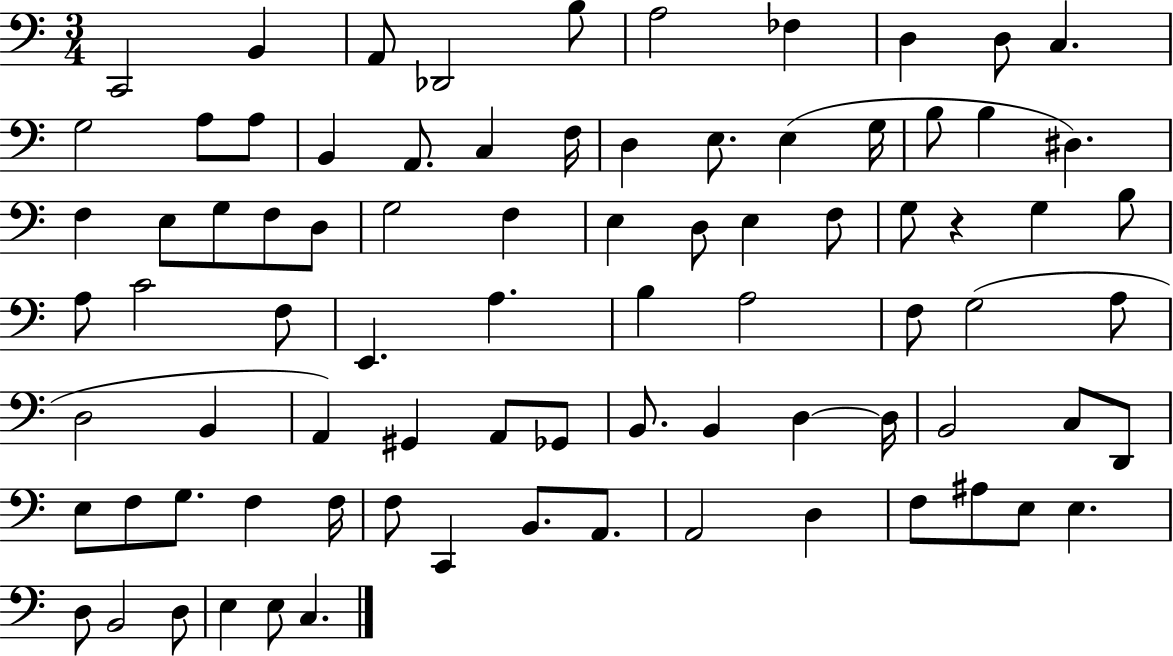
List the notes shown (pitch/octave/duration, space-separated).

C2/h B2/q A2/e Db2/h B3/e A3/h Fb3/q D3/q D3/e C3/q. G3/h A3/e A3/e B2/q A2/e. C3/q F3/s D3/q E3/e. E3/q G3/s B3/e B3/q D#3/q. F3/q E3/e G3/e F3/e D3/e G3/h F3/q E3/q D3/e E3/q F3/e G3/e R/q G3/q B3/e A3/e C4/h F3/e E2/q. A3/q. B3/q A3/h F3/e G3/h A3/e D3/h B2/q A2/q G#2/q A2/e Gb2/e B2/e. B2/q D3/q D3/s B2/h C3/e D2/e E3/e F3/e G3/e. F3/q F3/s F3/e C2/q B2/e. A2/e. A2/h D3/q F3/e A#3/e E3/e E3/q. D3/e B2/h D3/e E3/q E3/e C3/q.